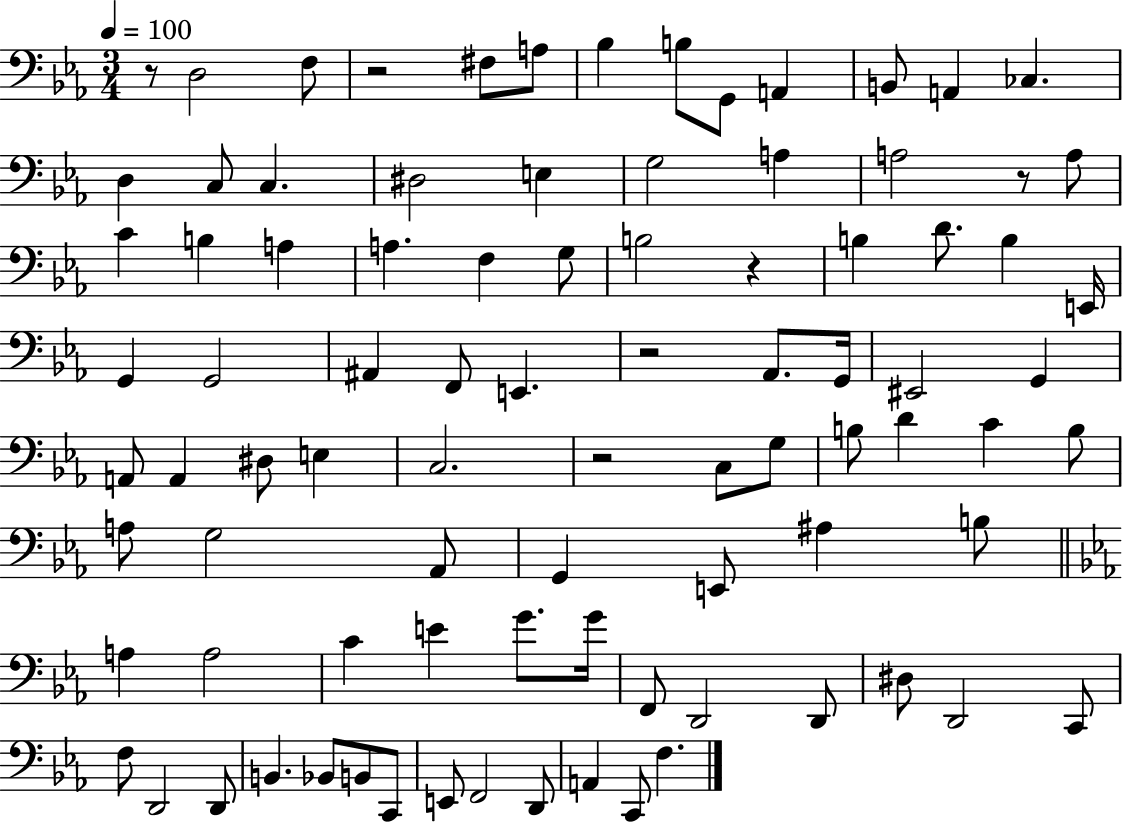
{
  \clef bass
  \numericTimeSignature
  \time 3/4
  \key ees \major
  \tempo 4 = 100
  r8 d2 f8 | r2 fis8 a8 | bes4 b8 g,8 a,4 | b,8 a,4 ces4. | \break d4 c8 c4. | dis2 e4 | g2 a4 | a2 r8 a8 | \break c'4 b4 a4 | a4. f4 g8 | b2 r4 | b4 d'8. b4 e,16 | \break g,4 g,2 | ais,4 f,8 e,4. | r2 aes,8. g,16 | eis,2 g,4 | \break a,8 a,4 dis8 e4 | c2. | r2 c8 g8 | b8 d'4 c'4 b8 | \break a8 g2 aes,8 | g,4 e,8 ais4 b8 | \bar "||" \break \key ees \major a4 a2 | c'4 e'4 g'8. g'16 | f,8 d,2 d,8 | dis8 d,2 c,8 | \break f8 d,2 d,8 | b,4. bes,8 b,8 c,8 | e,8 f,2 d,8 | a,4 c,8 f4. | \break \bar "|."
}